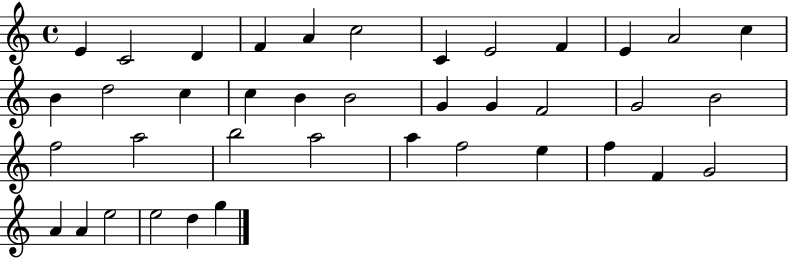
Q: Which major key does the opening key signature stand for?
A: C major